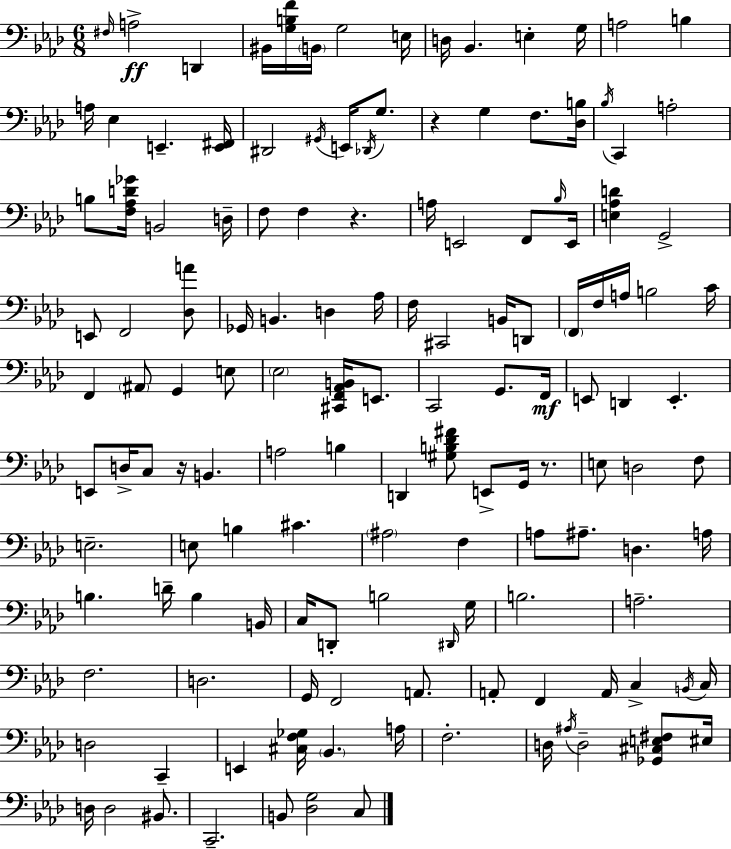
{
  \clef bass
  \numericTimeSignature
  \time 6/8
  \key f \minor
  \grace { fis16 }\ff a2-> d,4 | bis,16 <g b f'>16 \parenthesize b,16 g2 e16 | d16 bes,4. e4-. g16 | a2 b4 | \break a16 ees4 e,4.-- <e, fis,>16 | dis,2 \acciaccatura { gis,16 } e,16 \acciaccatura { des,16 } g8. | r4 g4 f8. <des b>16 | \acciaccatura { bes16 } c,4 a2-. | \break b8 <f aes d' ges'>16 b,2 d16-- | f8 f4 r4. | a16 e,2 f,8 \grace { bes16 } e,16 | <e aes d'>4 g,2-> | \break e,8 f,2 <des a'>8 | ges,16 b,4. d4 aes16 | f16 cis,2 b,16 d,8 | \parenthesize f,16 f16 a16 b2 c'16 | \break f,4 \parenthesize ais,8 g,4 e8 | \parenthesize ees2 <cis, f, aes, b,>16 e,8. | c,2 g,8. f,16\mf | e,8 d,4 e,4.-. | \break e,8 d16-> c8 r16 b,4. | a2 b4 | d,4 <gis b des' fis'>8 e,8-> g,16 r8. | e8 d2 f8 | \break e2.-- | e8 b4 cis'4. | \parenthesize ais2 f4 | a8 ais8.-- d4. a16 | \break b4. d'16-- b4 b,16 | c16 d,8-. b2 \grace { dis,16 } g16 | b2. | a2.-- | \break f2. | d2. | g,16 f,2 a,8. | a,8-. f,4 a,16 c4-> \acciaccatura { b,16 } c16 | \break d2 c,4-- | e,4 <cis f ges>16 \parenthesize bes,4. a16 | f2.-. | d16 \acciaccatura { ais16 } d2-- <ges, cis e fis>8 eis16 | \break d16 d2 bis,8. | c,2.-- | b,8 <des g>2 c8 | \bar "|."
}